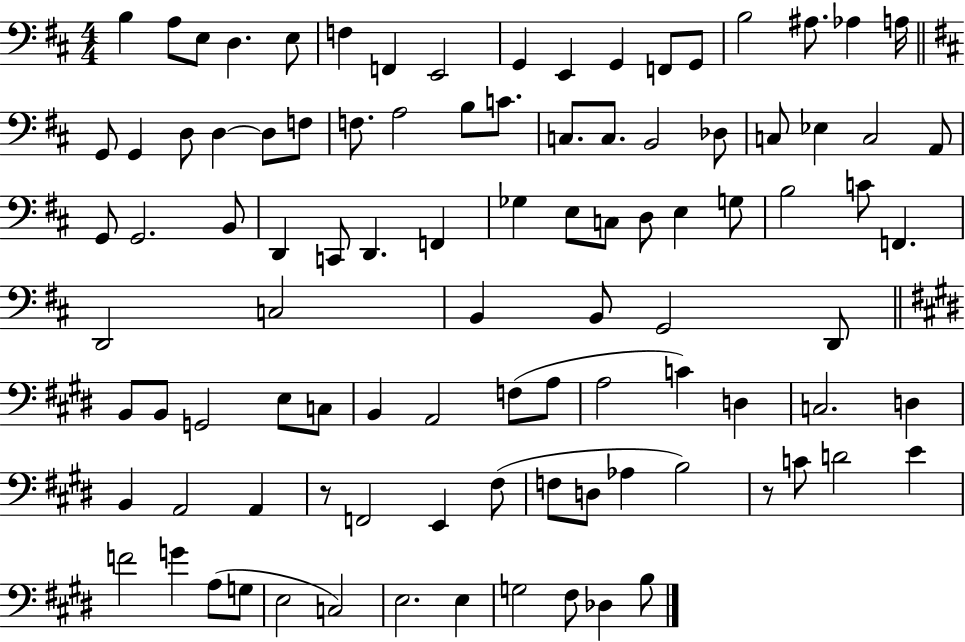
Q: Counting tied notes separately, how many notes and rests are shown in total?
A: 98